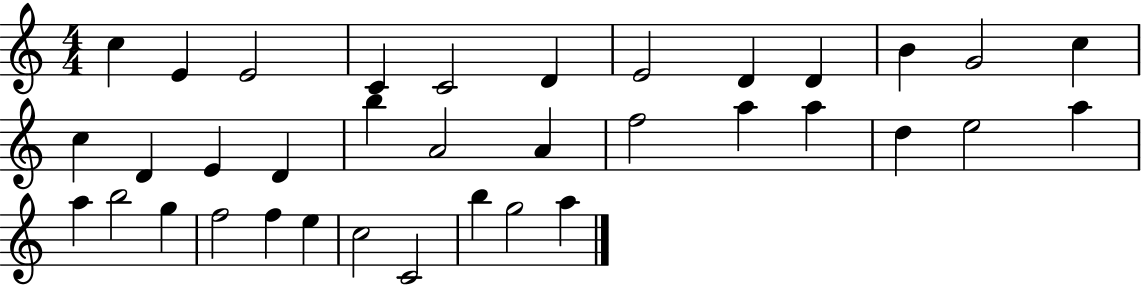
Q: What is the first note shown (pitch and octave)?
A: C5